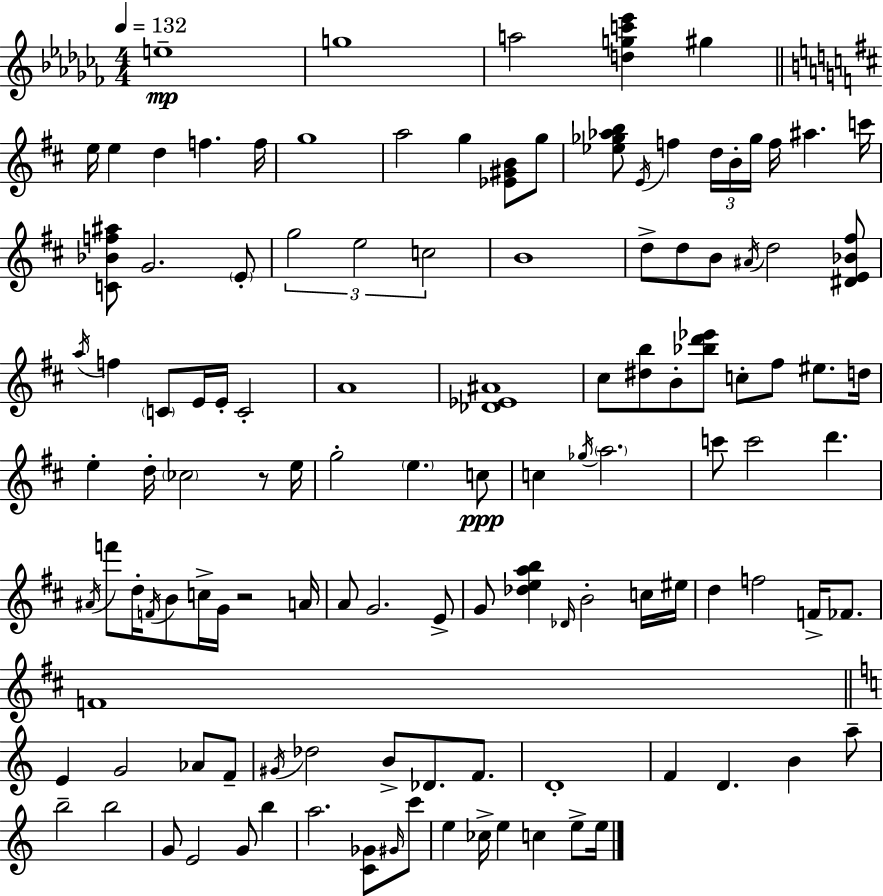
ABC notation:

X:1
T:
M:4/4
L:1/8
Q:1/4=132
K:Abm
!mp!!tenuto!=e8 | =g8 | =a4 [=d=g=c'e']2 ^g2 ||
K:Bm
e/2 e2 d2 =f3 =f/2 | g8 | a4 g2 [_E^GB] =g | [_e_g_ab] {/=E/2} =f2 (3d/2 .B/2 _g/2 =f/2 ^a3 =c'/2 |
[=C_B=f^a] G6 .E | (3g4 e4 =c4 | B8 | !accent!d d B {/^A/2} d4 [^DE_Bf] |
{/a/2} =f2 =C E/2 .E/2 .=C4 | A8 | [_D_E^A]8 | c [^db] .B [_b=d'_e'] .=c f ^e3/2 =d/2 |
.e2 .d/2 _c4 z e/2 | .g4 e3 !ppp!=c | =c2 {/_g/2} a6 | =c' =c'4 d'3 |
{/^A/2} =f' .d/2 {/=F/2} B !accent!=c/2 G/2 z4 =A/2 | A G6 !accent!E | G [_deab]2 {_D/2} .B4 =c/2 ^e/2 | d2 =f4 !accent!=F/2 _F3/2 |
=F8 ||
K:C
E2 G4 _A !tenuto!F | {/^G/2} _d4 !accent!B _D3/2 F3/2 | .D8 | F2 D3 B2 !tenuto!a |
!tenuto!b4 b4 | G E4 G b2 | a6 [C_G] {^G/2} c' | e2 !accent!_c/2 e2 =c2 !accent!e e/2 |]